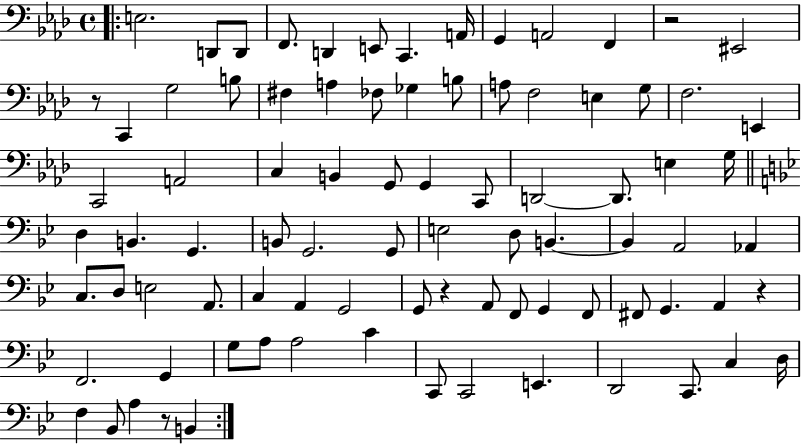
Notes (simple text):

E3/h. D2/e D2/e F2/e. D2/q E2/e C2/q. A2/s G2/q A2/h F2/q R/h E#2/h R/e C2/q G3/h B3/e F#3/q A3/q Fb3/e Gb3/q B3/e A3/e F3/h E3/q G3/e F3/h. E2/q C2/h A2/h C3/q B2/q G2/e G2/q C2/e D2/h D2/e. E3/q G3/s D3/q B2/q. G2/q. B2/e G2/h. G2/e E3/h D3/e B2/q. B2/q A2/h Ab2/q C3/e. D3/e E3/h A2/e. C3/q A2/q G2/h G2/e R/q A2/e F2/e G2/q F2/e F#2/e G2/q. A2/q R/q F2/h. G2/q G3/e A3/e A3/h C4/q C2/e C2/h E2/q. D2/h C2/e. C3/q D3/s F3/q Bb2/e A3/q R/e B2/q